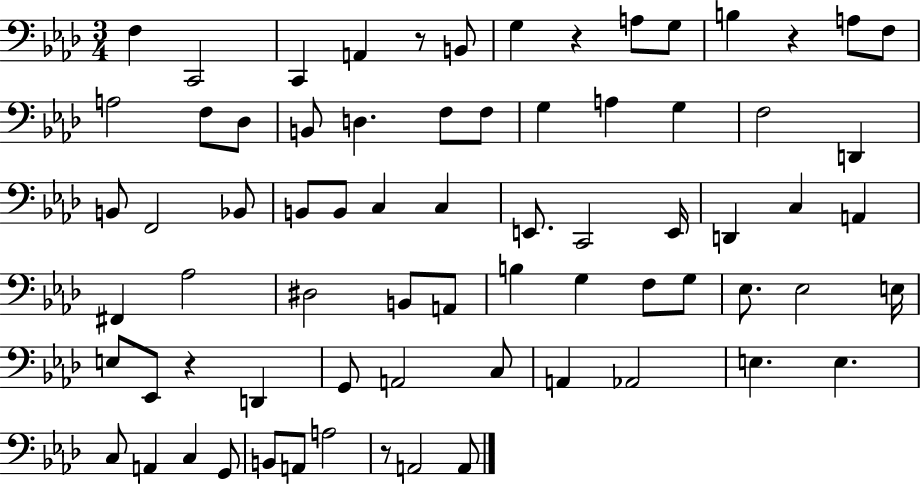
{
  \clef bass
  \numericTimeSignature
  \time 3/4
  \key aes \major
  f4 c,2 | c,4 a,4 r8 b,8 | g4 r4 a8 g8 | b4 r4 a8 f8 | \break a2 f8 des8 | b,8 d4. f8 f8 | g4 a4 g4 | f2 d,4 | \break b,8 f,2 bes,8 | b,8 b,8 c4 c4 | e,8. c,2 e,16 | d,4 c4 a,4 | \break fis,4 aes2 | dis2 b,8 a,8 | b4 g4 f8 g8 | ees8. ees2 e16 | \break e8 ees,8 r4 d,4 | g,8 a,2 c8 | a,4 aes,2 | e4. e4. | \break c8 a,4 c4 g,8 | b,8 a,8 a2 | r8 a,2 a,8 | \bar "|."
}